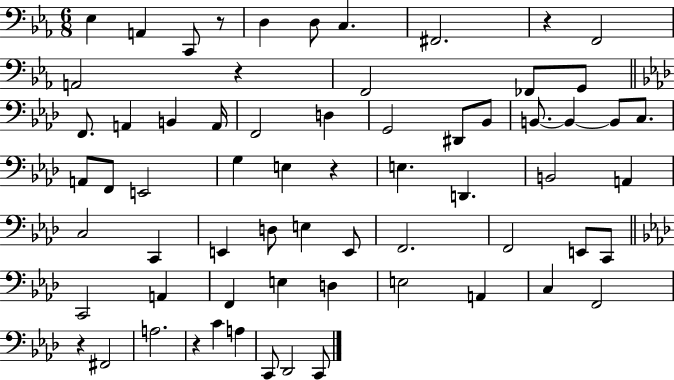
X:1
T:
M:6/8
L:1/8
K:Eb clef=bass
E,2 =A,,2 C,, z | D,2 D, C,3 | ^F,,6 | z2 F,,4 |
=A,,4 z2 | F,,4 _F,, G,, ||
K:Ab clef=bass
F,,3/2 =A,,2 =B,,2 =A,,/2 | F,,4 =D,2 | G,,4 ^D,, B,, | =B,,3/2- =B,,2- =B,, C,3/2 |
=A,, F,, =E,,4 | G,2 =E,2 z2 | =E,3 =D,,3 | =B,,4 =A,,2 |
C,4 C,,2 | =E,,2 =D, =E,2 =E,, | F,,6 | F,,4 =E,, C,, ||
K:Fm clef=bass
C,,4 =A,,2 | F,,2 =E,2 =D,2 | =E,4 =A,,2 | C,2 F,,4 |
z2 ^F,,4 | =A,6 | z2 C2 =A,2 | C,, D,,4 C,, |]